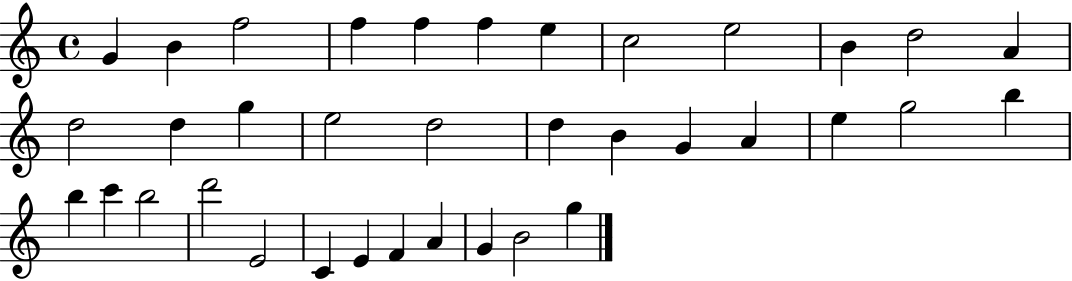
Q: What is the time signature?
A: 4/4